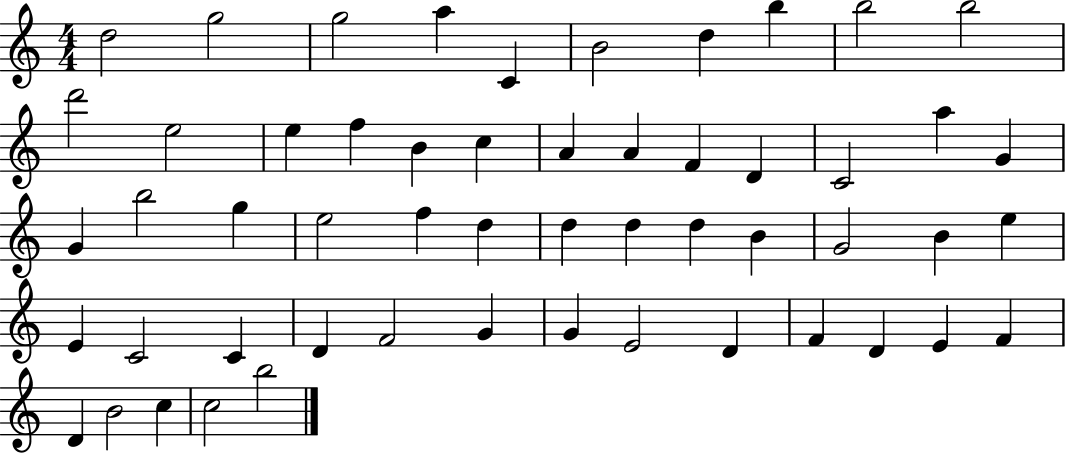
{
  \clef treble
  \numericTimeSignature
  \time 4/4
  \key c \major
  d''2 g''2 | g''2 a''4 c'4 | b'2 d''4 b''4 | b''2 b''2 | \break d'''2 e''2 | e''4 f''4 b'4 c''4 | a'4 a'4 f'4 d'4 | c'2 a''4 g'4 | \break g'4 b''2 g''4 | e''2 f''4 d''4 | d''4 d''4 d''4 b'4 | g'2 b'4 e''4 | \break e'4 c'2 c'4 | d'4 f'2 g'4 | g'4 e'2 d'4 | f'4 d'4 e'4 f'4 | \break d'4 b'2 c''4 | c''2 b''2 | \bar "|."
}